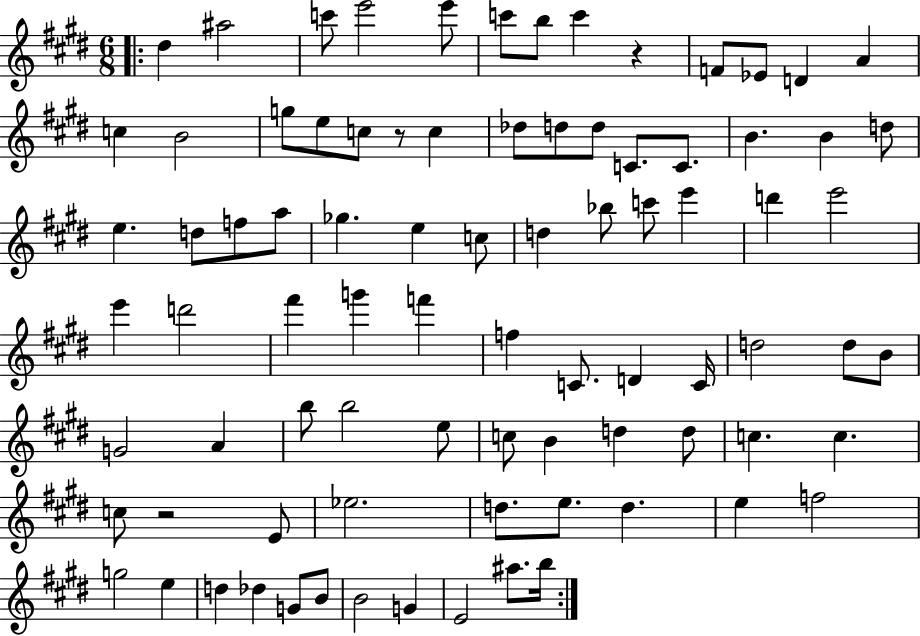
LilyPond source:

{
  \clef treble
  \numericTimeSignature
  \time 6/8
  \key e \major
  \repeat volta 2 { \bar ".|:" dis''4 ais''2 | c'''8 e'''2 e'''8 | c'''8 b''8 c'''4 r4 | f'8 ees'8 d'4 a'4 | \break c''4 b'2 | g''8 e''8 c''8 r8 c''4 | des''8 d''8 d''8 c'8. c'8. | b'4. b'4 d''8 | \break e''4. d''8 f''8 a''8 | ges''4. e''4 c''8 | d''4 bes''8 c'''8 e'''4 | d'''4 e'''2 | \break e'''4 d'''2 | fis'''4 g'''4 f'''4 | f''4 c'8. d'4 c'16 | d''2 d''8 b'8 | \break g'2 a'4 | b''8 b''2 e''8 | c''8 b'4 d''4 d''8 | c''4. c''4. | \break c''8 r2 e'8 | ees''2. | d''8. e''8. d''4. | e''4 f''2 | \break g''2 e''4 | d''4 des''4 g'8 b'8 | b'2 g'4 | e'2 ais''8. b''16 | \break }
}